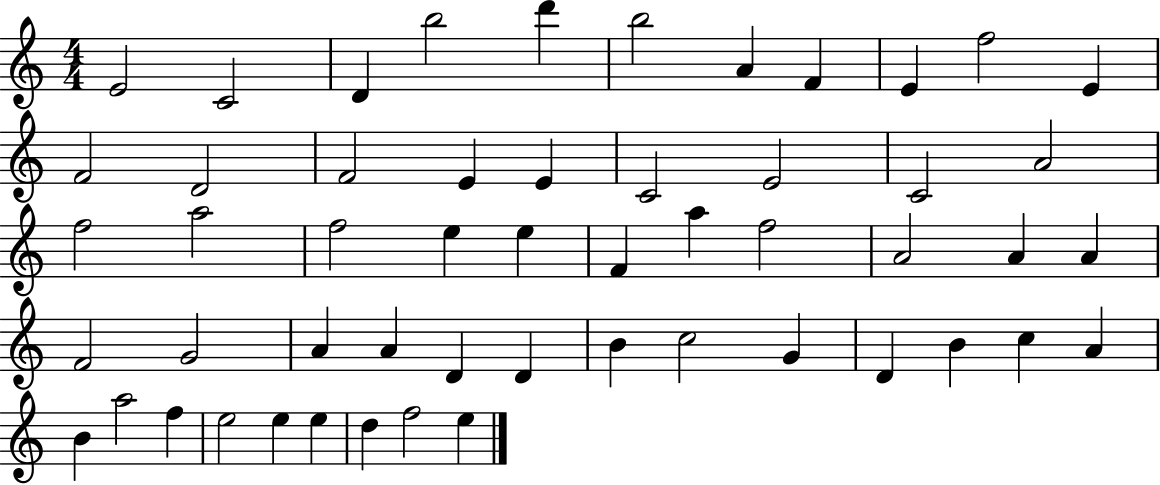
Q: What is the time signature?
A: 4/4